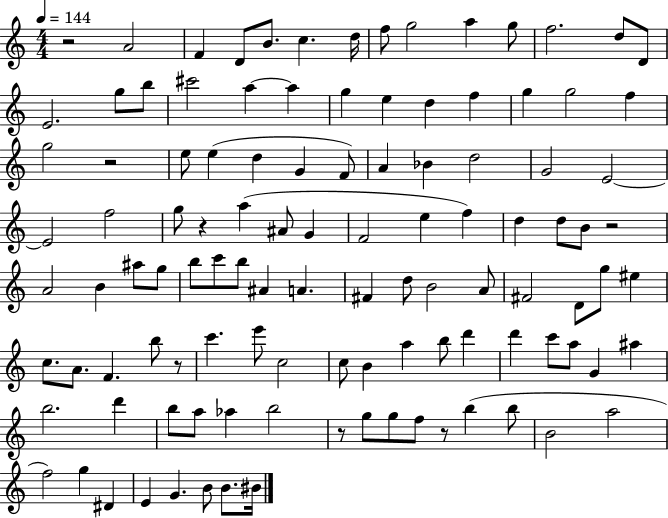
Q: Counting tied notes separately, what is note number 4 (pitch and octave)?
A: B4